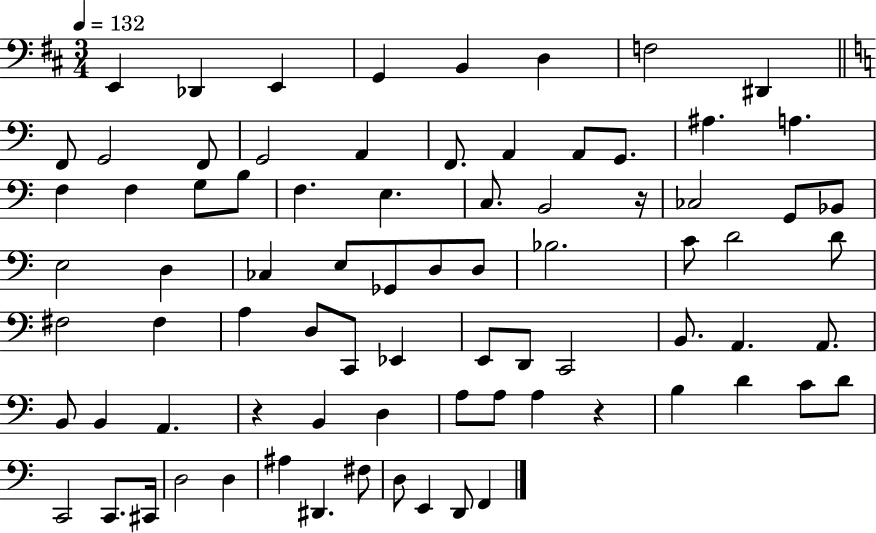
E2/q Db2/q E2/q G2/q B2/q D3/q F3/h D#2/q F2/e G2/h F2/e G2/h A2/q F2/e. A2/q A2/e G2/e. A#3/q. A3/q. F3/q F3/q G3/e B3/e F3/q. E3/q. C3/e. B2/h R/s Cb3/h G2/e Bb2/e E3/h D3/q Cb3/q E3/e Gb2/e D3/e D3/e Bb3/h. C4/e D4/h D4/e F#3/h F#3/q A3/q D3/e C2/e Eb2/q E2/e D2/e C2/h B2/e. A2/q. A2/e. B2/e B2/q A2/q. R/q B2/q D3/q A3/e A3/e A3/q R/q B3/q D4/q C4/e D4/e C2/h C2/e. C#2/s D3/h D3/q A#3/q D#2/q. F#3/e D3/e E2/q D2/e F2/q